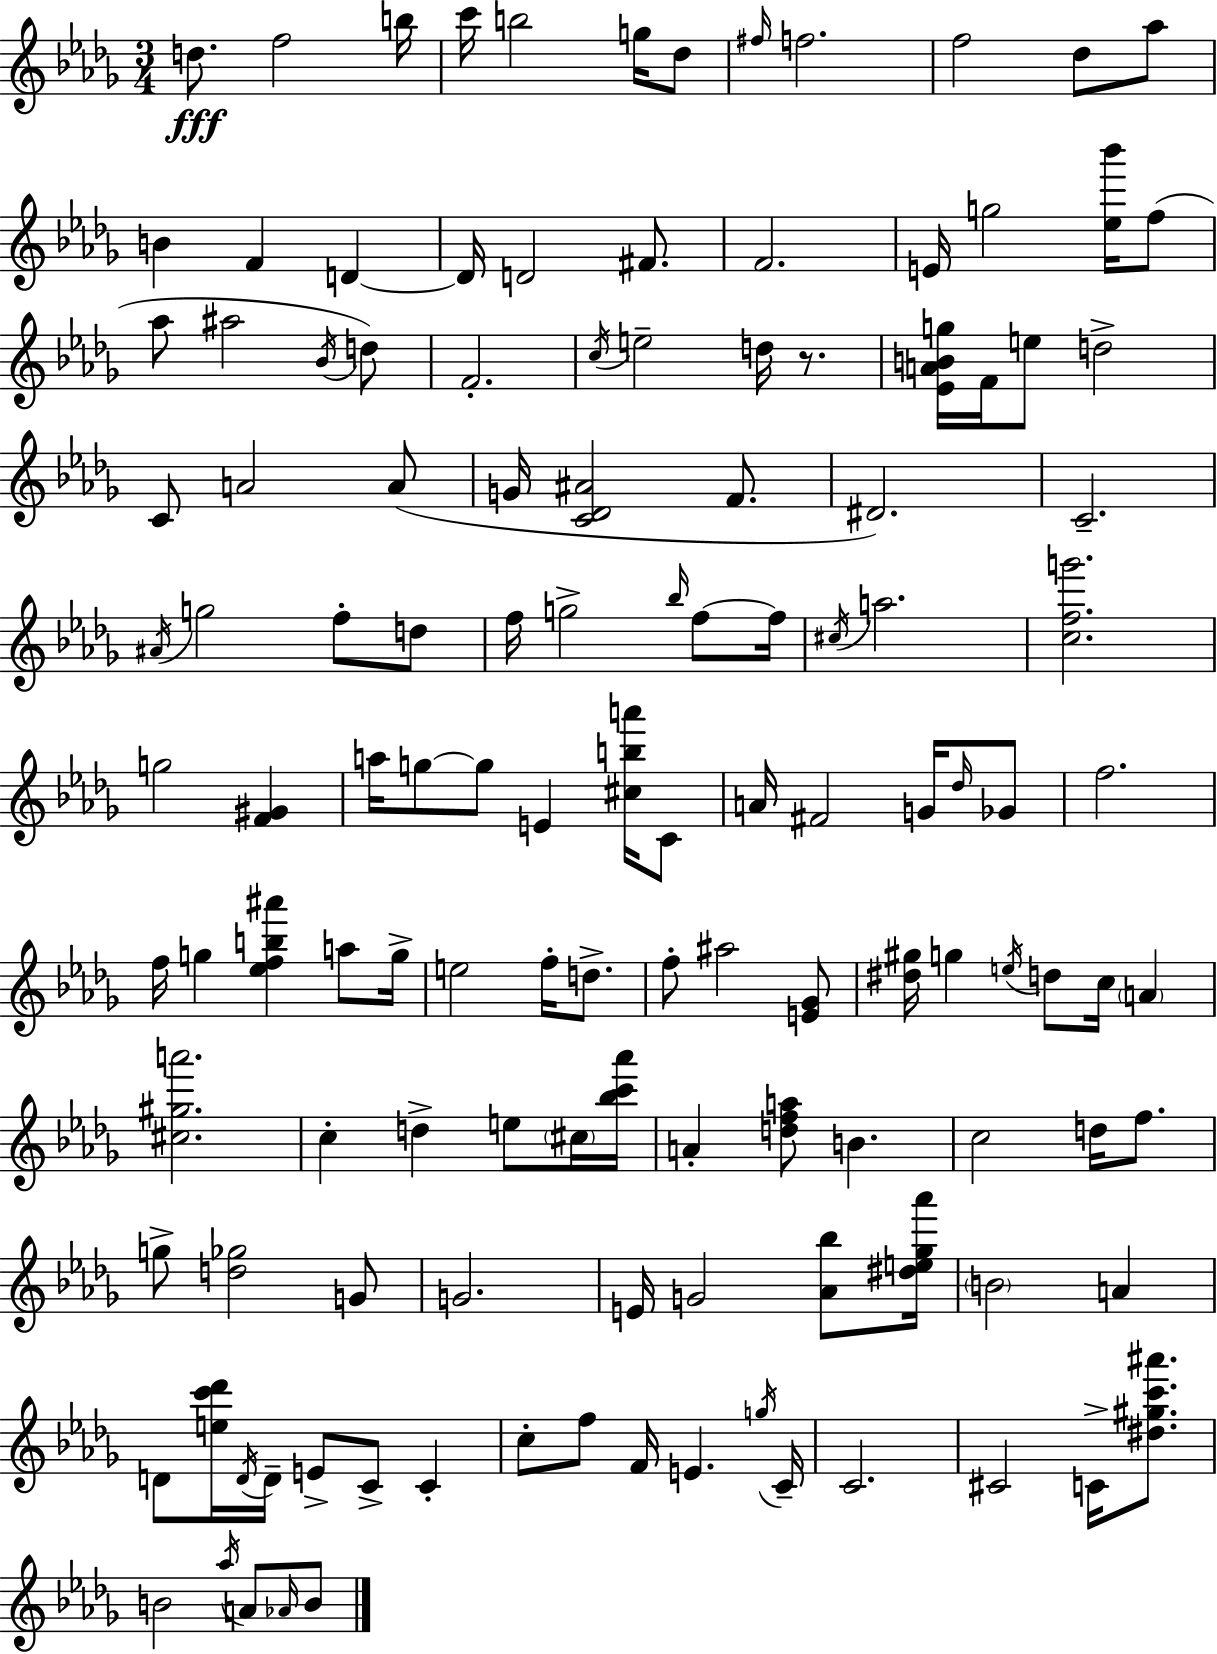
{
  \clef treble
  \numericTimeSignature
  \time 3/4
  \key bes \minor
  d''8.\fff f''2 b''16 | c'''16 b''2 g''16 des''8 | \grace { fis''16 } f''2. | f''2 des''8 aes''8 | \break b'4 f'4 d'4~ | d'16 d'2 fis'8. | f'2. | e'16 g''2 <ees'' bes'''>16 f''8( | \break aes''8 ais''2 \acciaccatura { bes'16 }) d''8 | f'2.-. | \acciaccatura { c''16 } e''2-- d''16 r8. | <ees' a' b' g''>16 f'16 e''8 d''2-> | \break c'8 a'2 a'8( | g'16 <c' des' ais'>2 f'8. | dis'2.) | c'2.-- | \break \acciaccatura { ais'16 } g''2 f''8-. d''8 | f''16 g''2-> \grace { bes''16 } f''8~ f''16 | \acciaccatura { cis''16 } a''2. | <c'' f'' g'''>2. | \break g''2 <f' gis'>4 | a''16 g''8~ g''8 e'4 <cis'' b'' a'''>16 c'8 | a'16 fis'2 g'16 \grace { des''16 } ges'8 | f''2. | \break f''16 g''4 <ees'' f'' b'' ais'''>4 a''8 g''16-> | e''2 f''16-. d''8.-> | f''8-. ais''2 <e' ges'>8 | <dis'' gis''>16 g''4 \acciaccatura { e''16 } d''8 c''16 \parenthesize a'4 | \break <cis'' gis'' a'''>2. | c''4-. d''4-> e''8 \parenthesize cis''16 <bes'' c''' aes'''>16 | a'4-. <d'' f'' a''>8 b'4. | c''2 d''16 f''8. | \break g''8-> <d'' ges''>2 g'8 | g'2. | e'16 g'2 <aes' bes''>8 <dis'' e'' ges'' aes'''>16 | \parenthesize b'2 a'4 | \break d'8 <e'' c''' des'''>16 \acciaccatura { d'16 } d'16-- e'8-> c'8-> c'4-. | c''8-. f''8 f'16 e'4. \acciaccatura { g''16 } c'16-- | c'2. | cis'2 c'16-> <dis'' gis'' c''' ais'''>8. | \break b'2 \acciaccatura { aes''16 } a'8 \grace { aes'16 } b'8 | \bar "|."
}